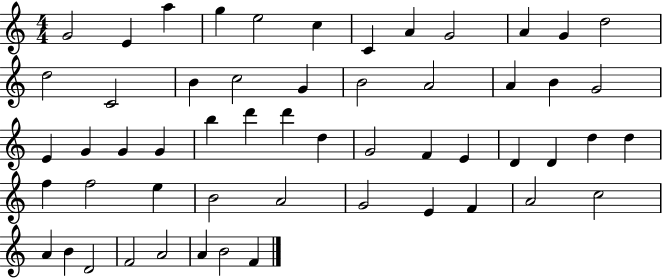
G4/h E4/q A5/q G5/q E5/h C5/q C4/q A4/q G4/h A4/q G4/q D5/h D5/h C4/h B4/q C5/h G4/q B4/h A4/h A4/q B4/q G4/h E4/q G4/q G4/q G4/q B5/q D6/q D6/q D5/q G4/h F4/q E4/q D4/q D4/q D5/q D5/q F5/q F5/h E5/q B4/h A4/h G4/h E4/q F4/q A4/h C5/h A4/q B4/q D4/h F4/h A4/h A4/q B4/h F4/q